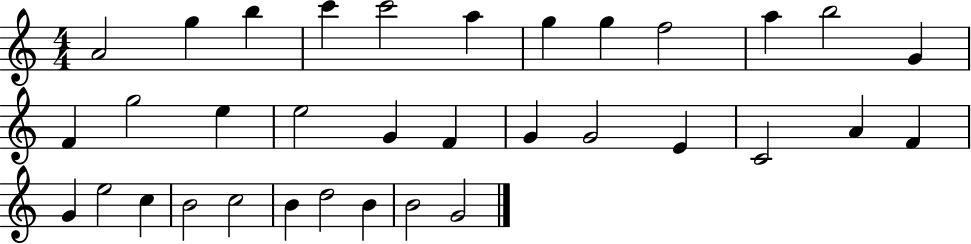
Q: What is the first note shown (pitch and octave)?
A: A4